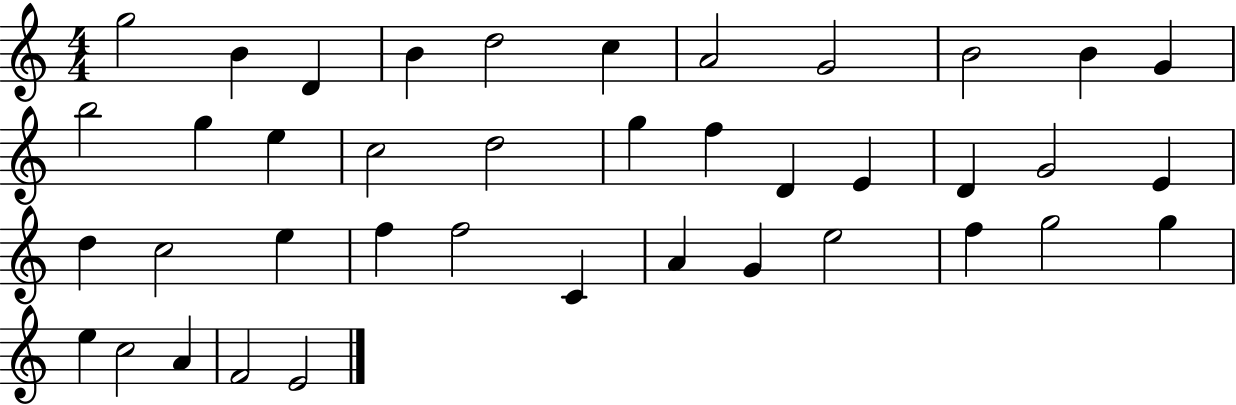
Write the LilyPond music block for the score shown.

{
  \clef treble
  \numericTimeSignature
  \time 4/4
  \key c \major
  g''2 b'4 d'4 | b'4 d''2 c''4 | a'2 g'2 | b'2 b'4 g'4 | \break b''2 g''4 e''4 | c''2 d''2 | g''4 f''4 d'4 e'4 | d'4 g'2 e'4 | \break d''4 c''2 e''4 | f''4 f''2 c'4 | a'4 g'4 e''2 | f''4 g''2 g''4 | \break e''4 c''2 a'4 | f'2 e'2 | \bar "|."
}